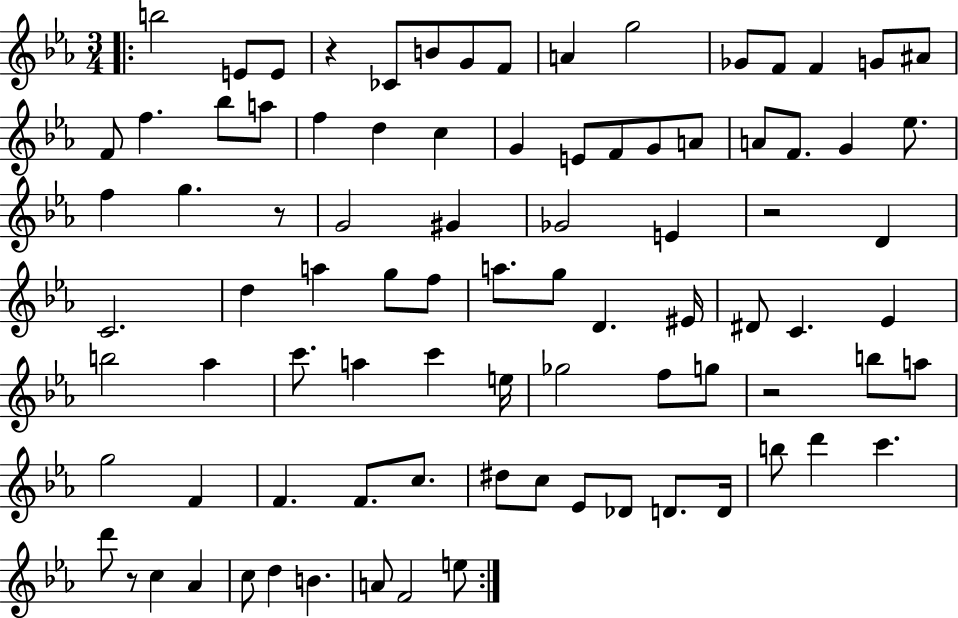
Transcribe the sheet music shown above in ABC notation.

X:1
T:
M:3/4
L:1/8
K:Eb
|: =b4 =E =E | z2 _C =B G F | =A2 g4 | _G F F2 =G ^A |
F f3 b =a | f2 d2 c2 | G2 =E F G =A | =A F3/2 G2 e3/2 |
f2 g3 z | G4 ^G2 | _G4 =E2 | z4 D2 |
C6 | d2 =a2 g f | =a3/2 g D3 ^E/2 | ^D C3 E2 |
=b4 a2 | c'3/2 =a2 c'2 =e/2 | _g4 f =g | z4 =b =a |
g4 F2 | F3 F3/2 c3/2 | ^d c E _D =D3/2 =D/2 | =b d'2 c'3 |
d' z c2 A2 | c d2 =B3 | =A F4 =e :|